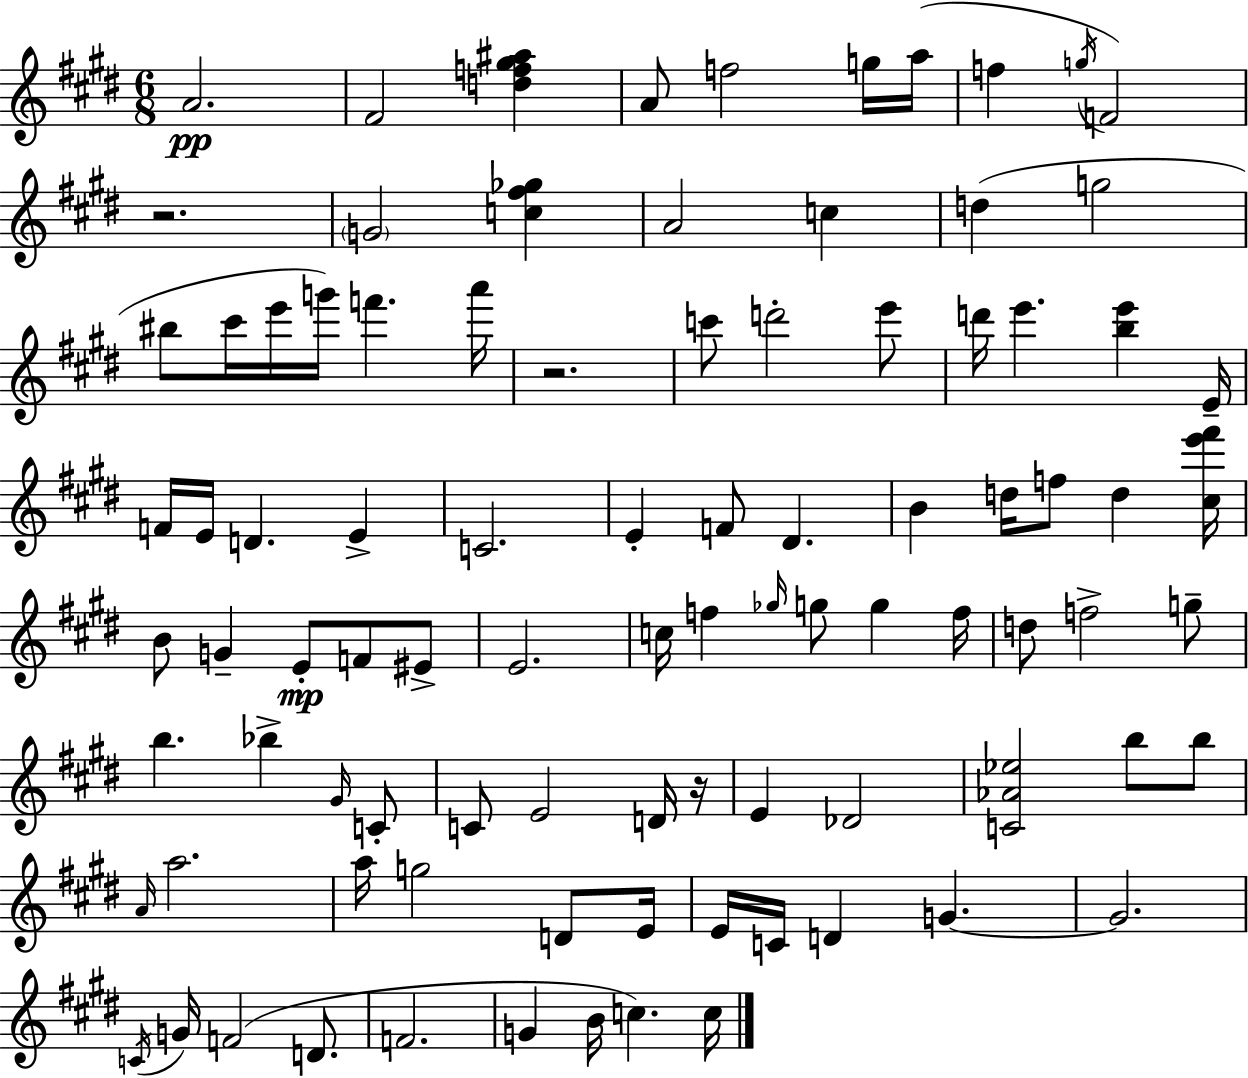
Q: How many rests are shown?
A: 3